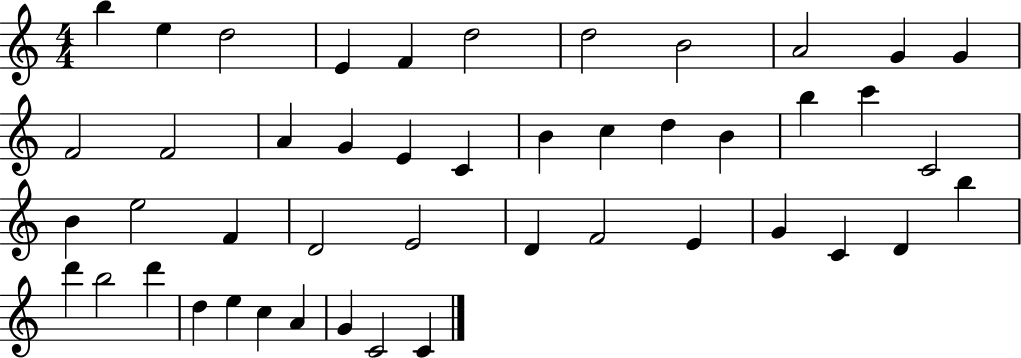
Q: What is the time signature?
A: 4/4